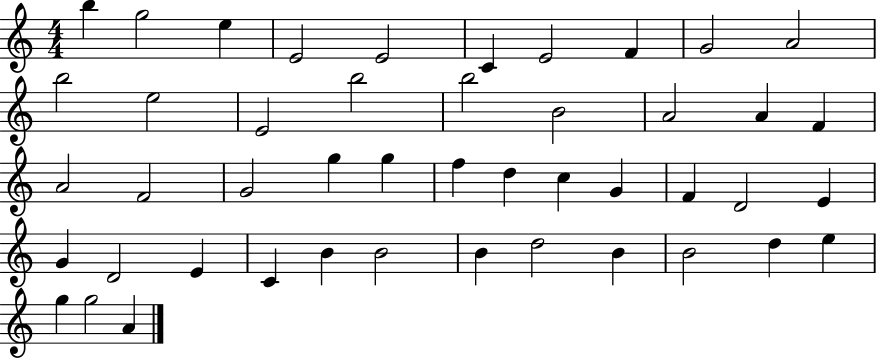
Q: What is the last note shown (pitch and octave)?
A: A4